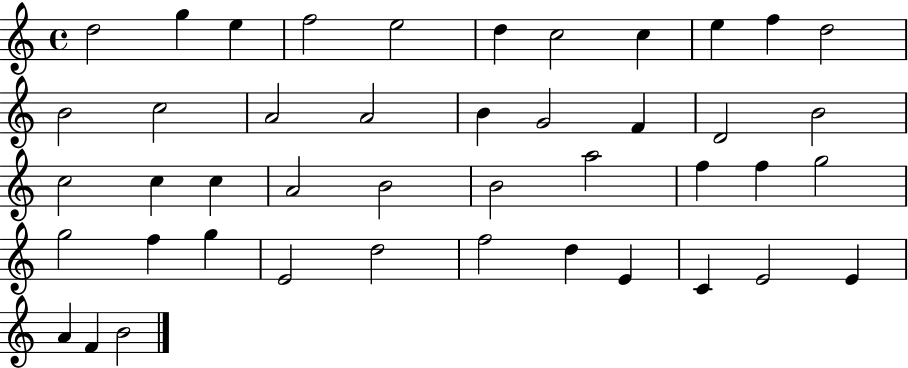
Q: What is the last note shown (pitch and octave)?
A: B4